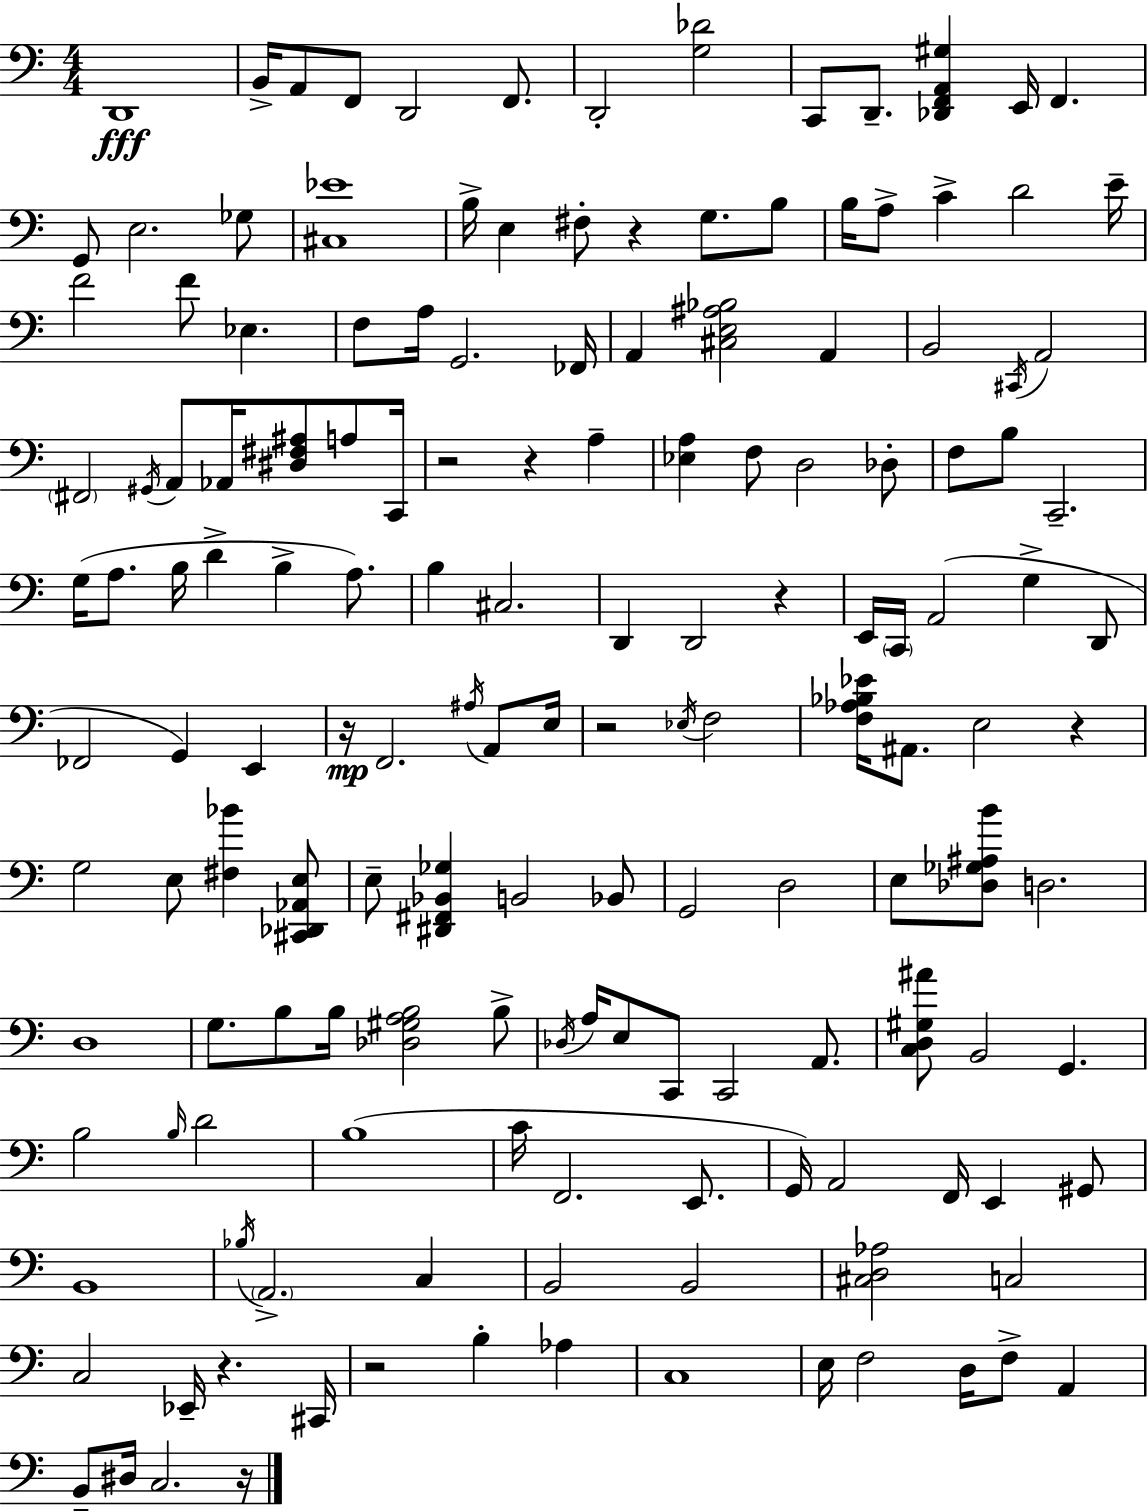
D2/w B2/s A2/e F2/e D2/h F2/e. D2/h [G3,Db4]/h C2/e D2/e. [Db2,F2,A2,G#3]/q E2/s F2/q. G2/e E3/h. Gb3/e [C#3,Eb4]/w B3/s E3/q F#3/e R/q G3/e. B3/e B3/s A3/e C4/q D4/h E4/s F4/h F4/e Eb3/q. F3/e A3/s G2/h. Fb2/s A2/q [C#3,E3,A#3,Bb3]/h A2/q B2/h {C#2/s} A2/h F#2/h {G#2/s} A2/e Ab2/s [D#3,F#3,A#3]/e A3/e C2/s R/h R/q A3/q [Eb3,A3]/q F3/e D3/h Db3/e F3/e B3/e C2/h. G3/s A3/e. B3/s D4/q B3/q A3/e. B3/q C#3/h. D2/q D2/h R/q E2/s C2/s A2/h G3/q D2/e Fb2/h G2/q E2/q R/s F2/h. {A#3/s} A2/e E3/s R/h {Eb3/s} F3/h [F3,Ab3,Bb3,Eb4]/s A#2/e. E3/h R/q G3/h E3/e [F#3,Bb4]/q [C#2,Db2,Ab2,E3]/e E3/e [D#2,F#2,Bb2,Gb3]/q B2/h Bb2/e G2/h D3/h E3/e [Db3,Gb3,A#3,B4]/e D3/h. D3/w G3/e. B3/e B3/s [Db3,G#3,A3,B3]/h B3/e {Db3/s} A3/s E3/e C2/e C2/h A2/e. [C3,D3,G#3,A#4]/e B2/h G2/q. B3/h {B3/s} D4/h B3/w C4/s F2/h. E2/e. G2/s A2/h F2/s E2/q G#2/e B2/w {Bb3/s} A2/h. C3/q B2/h B2/h [C#3,D3,Ab3]/h C3/h C3/h Eb2/s R/q. C#2/s R/h B3/q Ab3/q C3/w E3/s F3/h D3/s F3/e A2/q B2/e D#3/s C3/h. R/s